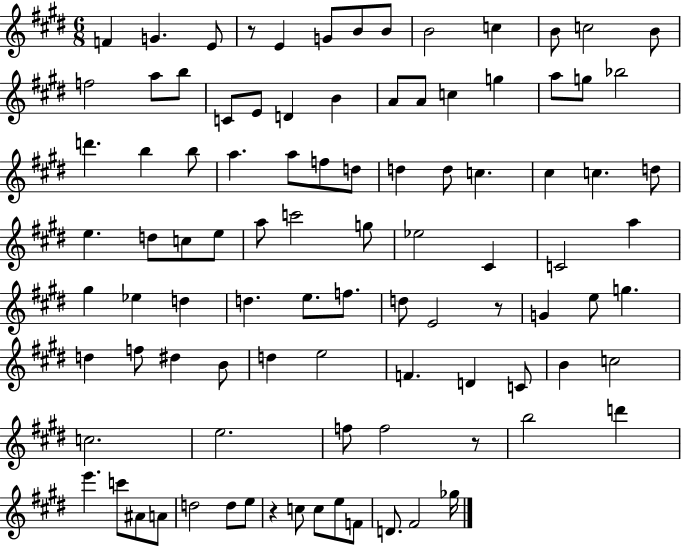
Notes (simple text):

F4/q G4/q. E4/e R/e E4/q G4/e B4/e B4/e B4/h C5/q B4/e C5/h B4/e F5/h A5/e B5/e C4/e E4/e D4/q B4/q A4/e A4/e C5/q G5/q A5/e G5/e Bb5/h D6/q. B5/q B5/e A5/q. A5/e F5/e D5/e D5/q D5/e C5/q. C#5/q C5/q. D5/e E5/q. D5/e C5/e E5/e A5/e C6/h G5/e Eb5/h C#4/q C4/h A5/q G#5/q Eb5/q D5/q D5/q. E5/e. F5/e. D5/e E4/h R/e G4/q E5/e G5/q. D5/q F5/e D#5/q B4/e D5/q E5/h F4/q. D4/q C4/e B4/q C5/h C5/h. E5/h. F5/e F5/h R/e B5/h D6/q E6/q. C6/e A#4/e A4/e D5/h D5/e E5/e R/q C5/e C5/e E5/e F4/e D4/e. F#4/h Gb5/s